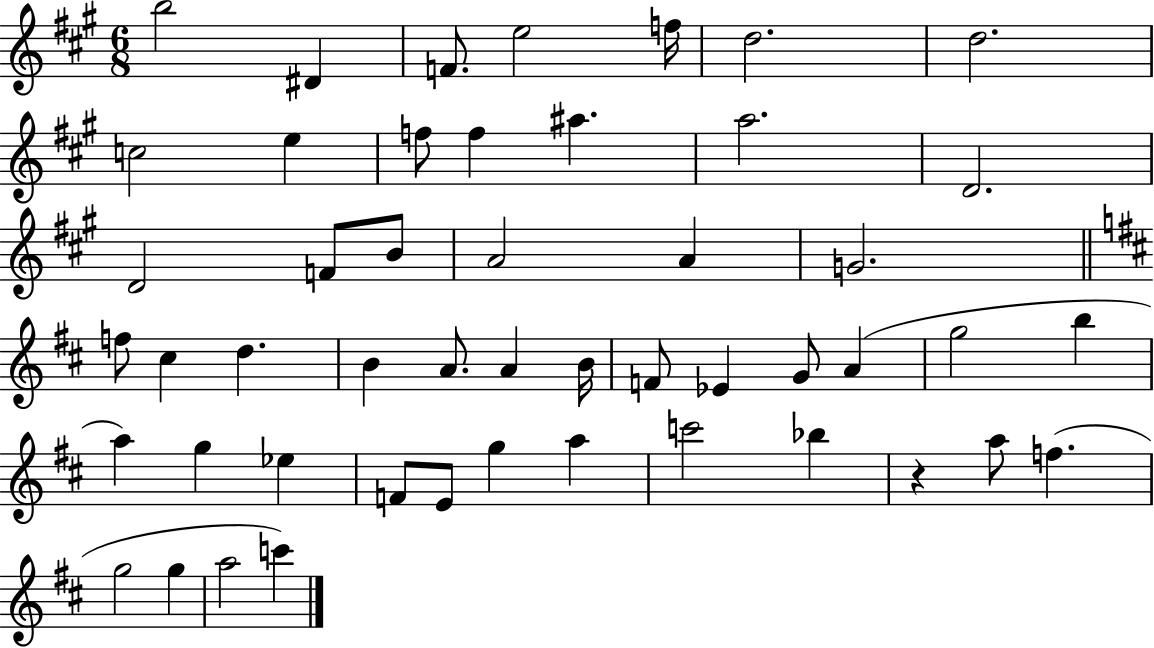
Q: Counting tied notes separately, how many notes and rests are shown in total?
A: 49